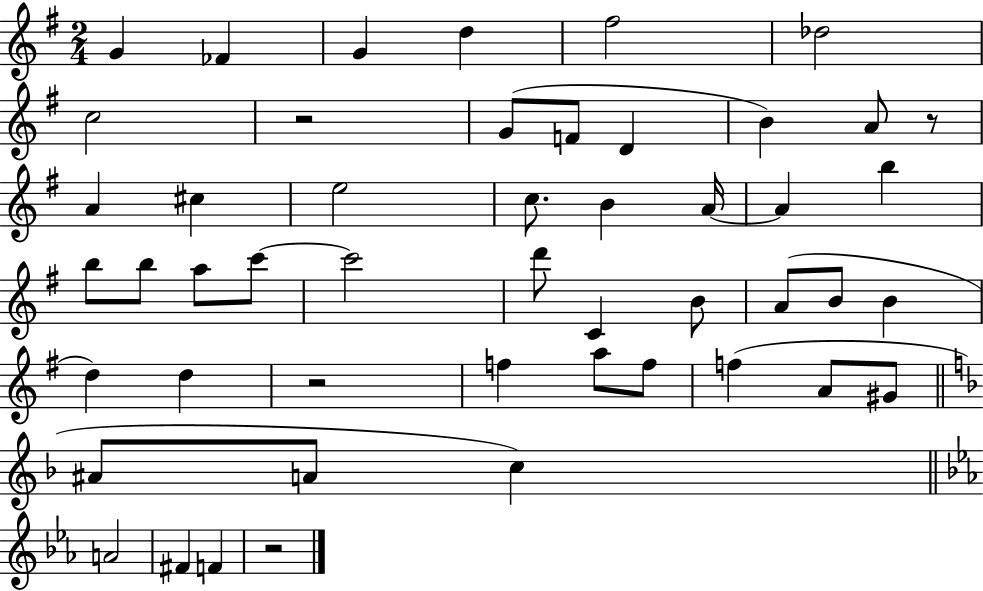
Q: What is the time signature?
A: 2/4